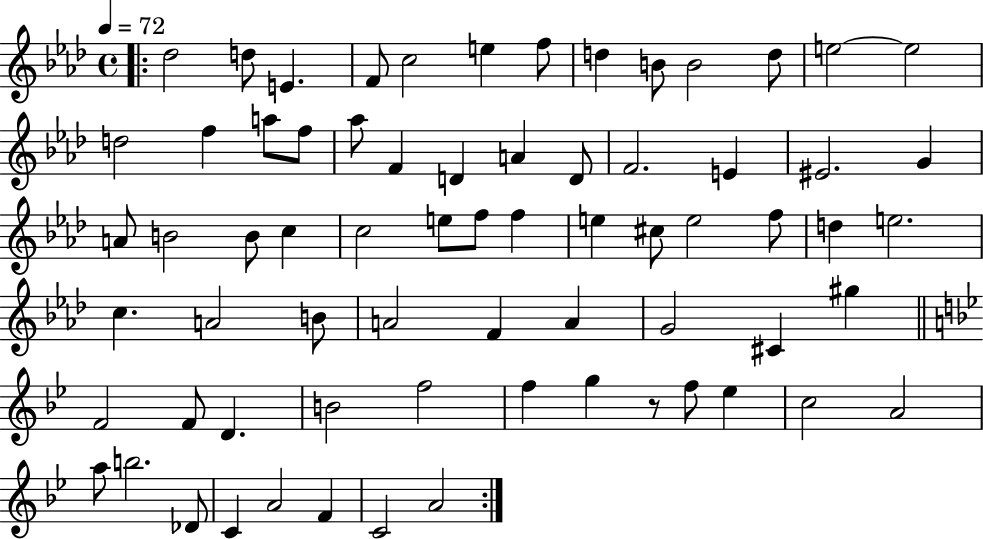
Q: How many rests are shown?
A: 1